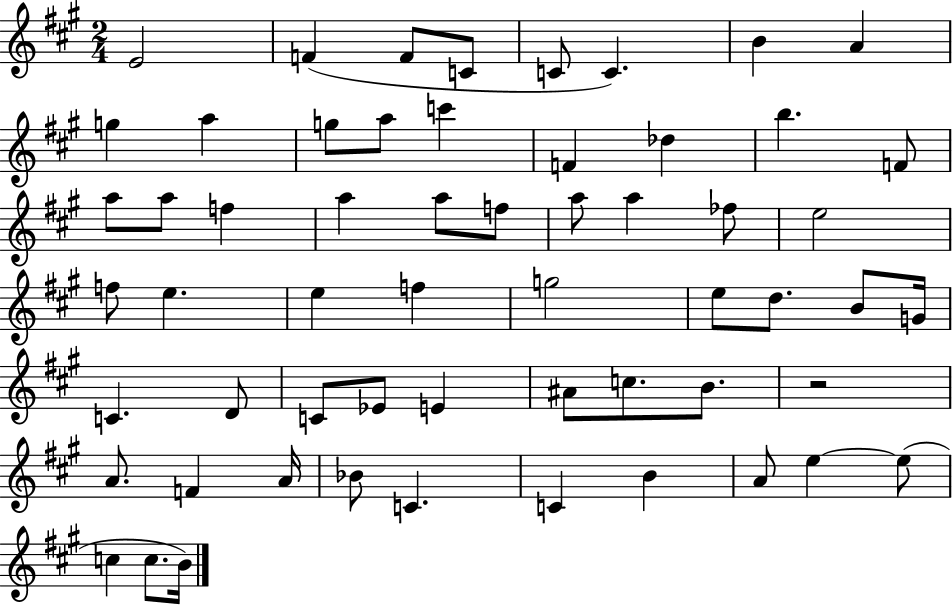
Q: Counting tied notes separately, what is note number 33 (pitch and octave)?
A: E5